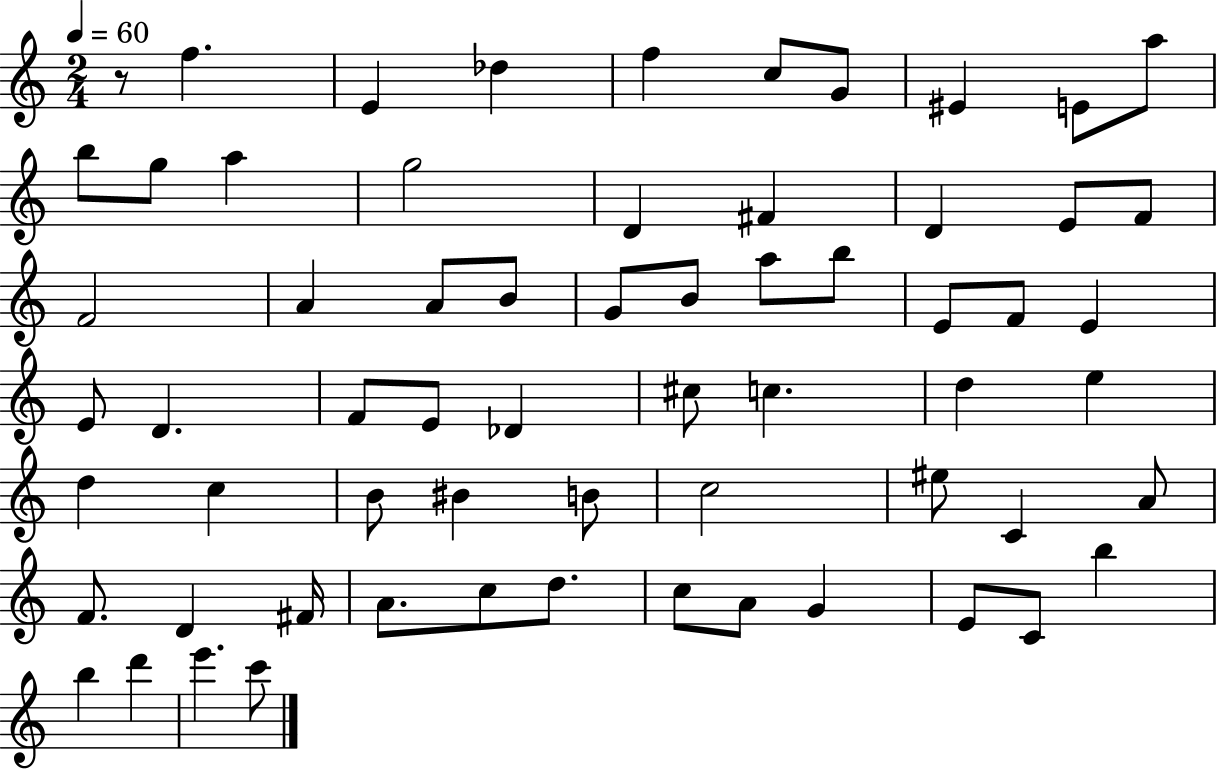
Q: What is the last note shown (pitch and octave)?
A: C6